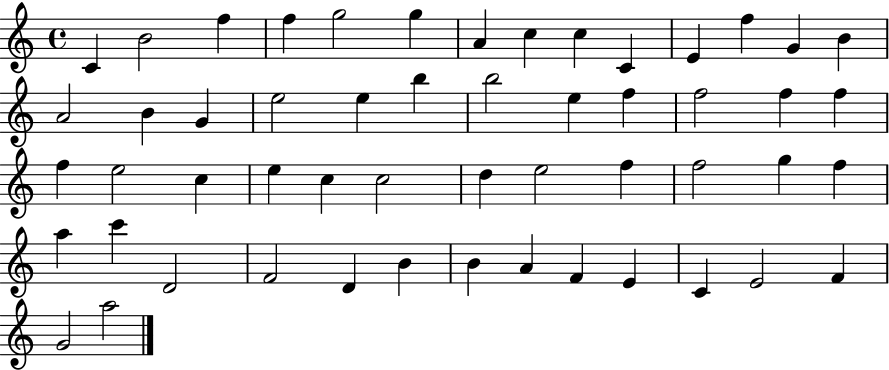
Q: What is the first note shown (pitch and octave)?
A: C4